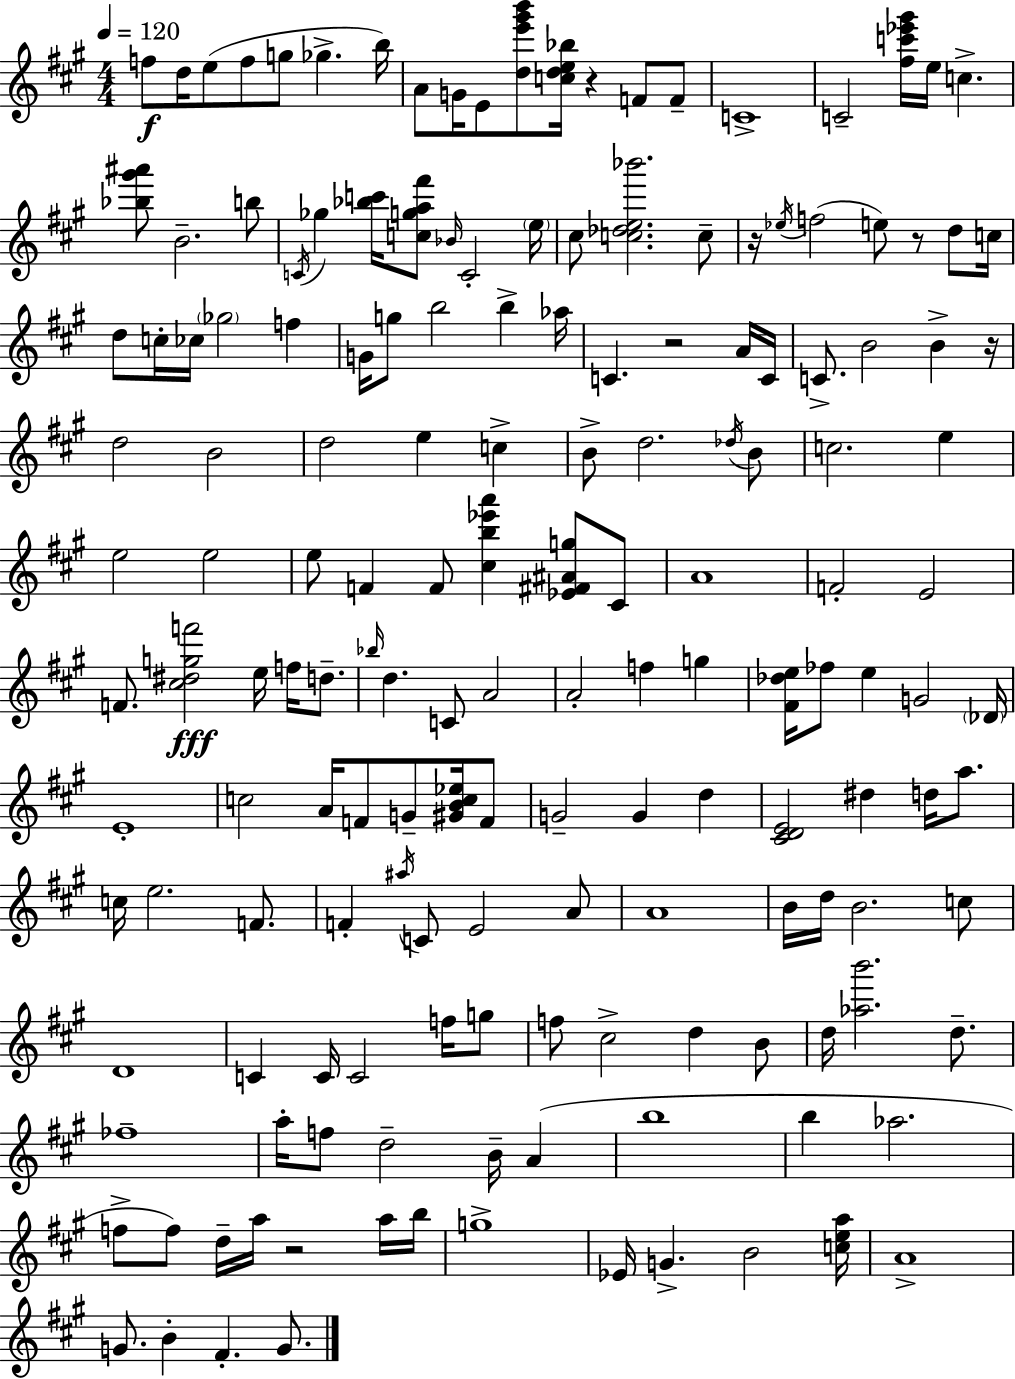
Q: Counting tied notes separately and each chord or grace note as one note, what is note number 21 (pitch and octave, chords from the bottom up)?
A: B4